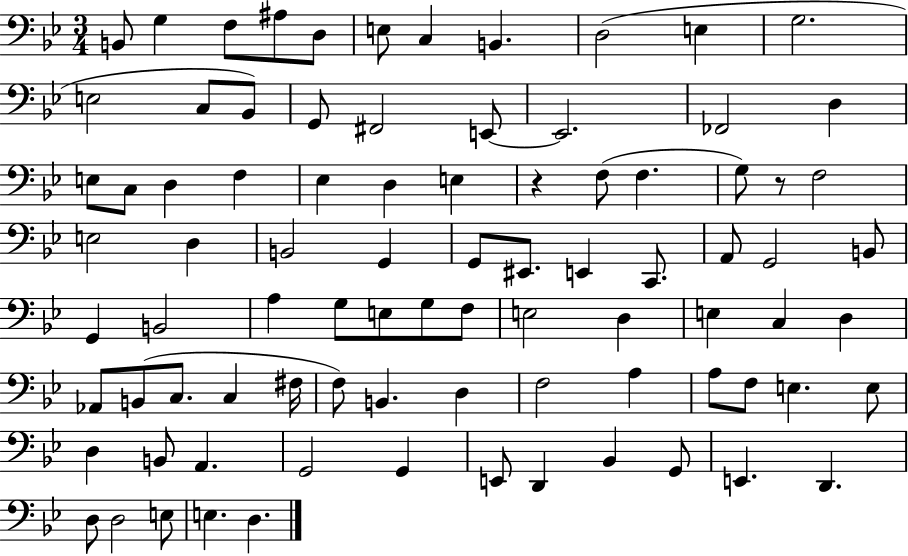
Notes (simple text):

B2/e G3/q F3/e A#3/e D3/e E3/e C3/q B2/q. D3/h E3/q G3/h. E3/h C3/e Bb2/e G2/e F#2/h E2/e E2/h. Fb2/h D3/q E3/e C3/e D3/q F3/q Eb3/q D3/q E3/q R/q F3/e F3/q. G3/e R/e F3/h E3/h D3/q B2/h G2/q G2/e E#2/e. E2/q C2/e. A2/e G2/h B2/e G2/q B2/h A3/q G3/e E3/e G3/e F3/e E3/h D3/q E3/q C3/q D3/q Ab2/e B2/e C3/e. C3/q F#3/s F3/e B2/q. D3/q F3/h A3/q A3/e F3/e E3/q. E3/e D3/q B2/e A2/q. G2/h G2/q E2/e D2/q Bb2/q G2/e E2/q. D2/q. D3/e D3/h E3/e E3/q. D3/q.